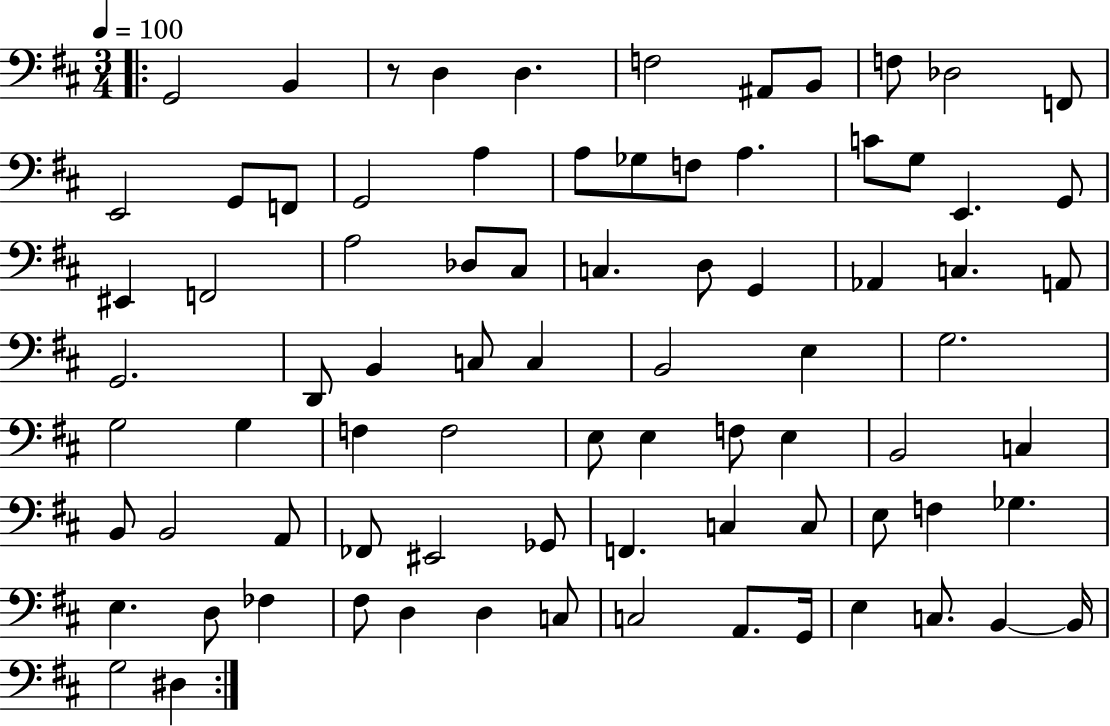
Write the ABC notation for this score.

X:1
T:
M:3/4
L:1/8
Q:1/4=100
K:D clef=bass
|: G,,4 B,,2 | z D,2 D,3 | =F,4 ^A,, B,, | =F, _D,4 =F,, |
E,,4 G,, =F,, | G,,4 A,2 | A, _G, =F, A,3 | =C G, E,,3 G,, |
^E,,2 =F,,4 | A,4 _D, C, | =C,3 D, G,,2 | _A,,2 =C,3 =A,, |
G,,6 | D,, B,,2 =C, =C,2 | B,,4 E,2 | G,6 |
G,4 G,2 | =F,2 =F,4 | E, E,2 =F, E,2 | B,,4 =C,2 |
B,, B,,4 A,, | _F,, ^E,,4 _G,, | =F,,3 =C,2 =C, | E, =F,2 _G,3 |
E,3 D, _F,2 | F, D,2 D,2 =C, | =C,4 A,,3/2 G,,/2 | E,2 =C,3/2 B,,2- B,,/2 |
G,4 ^D,2 :|